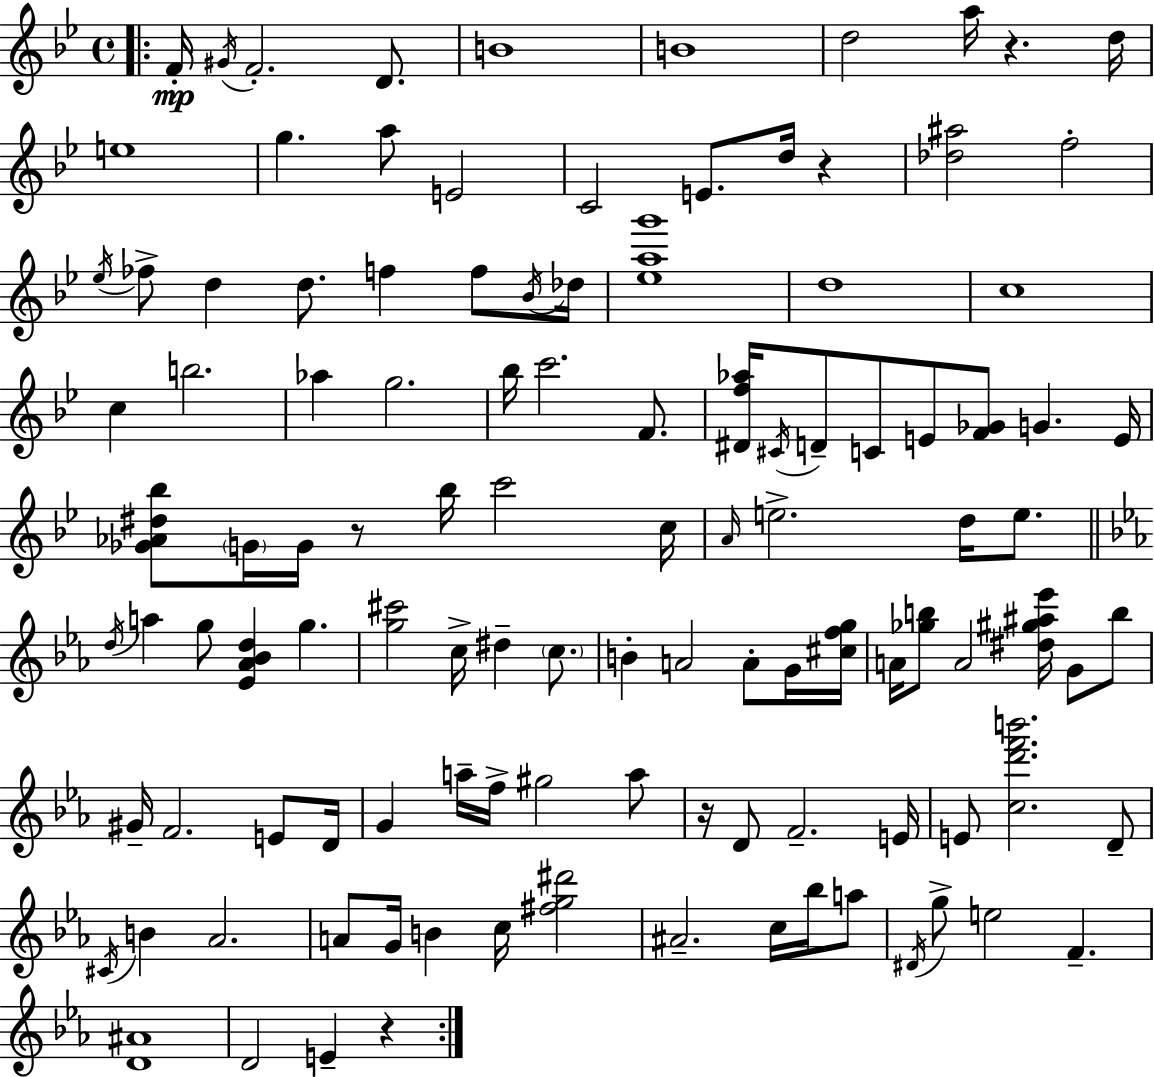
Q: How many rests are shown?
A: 5